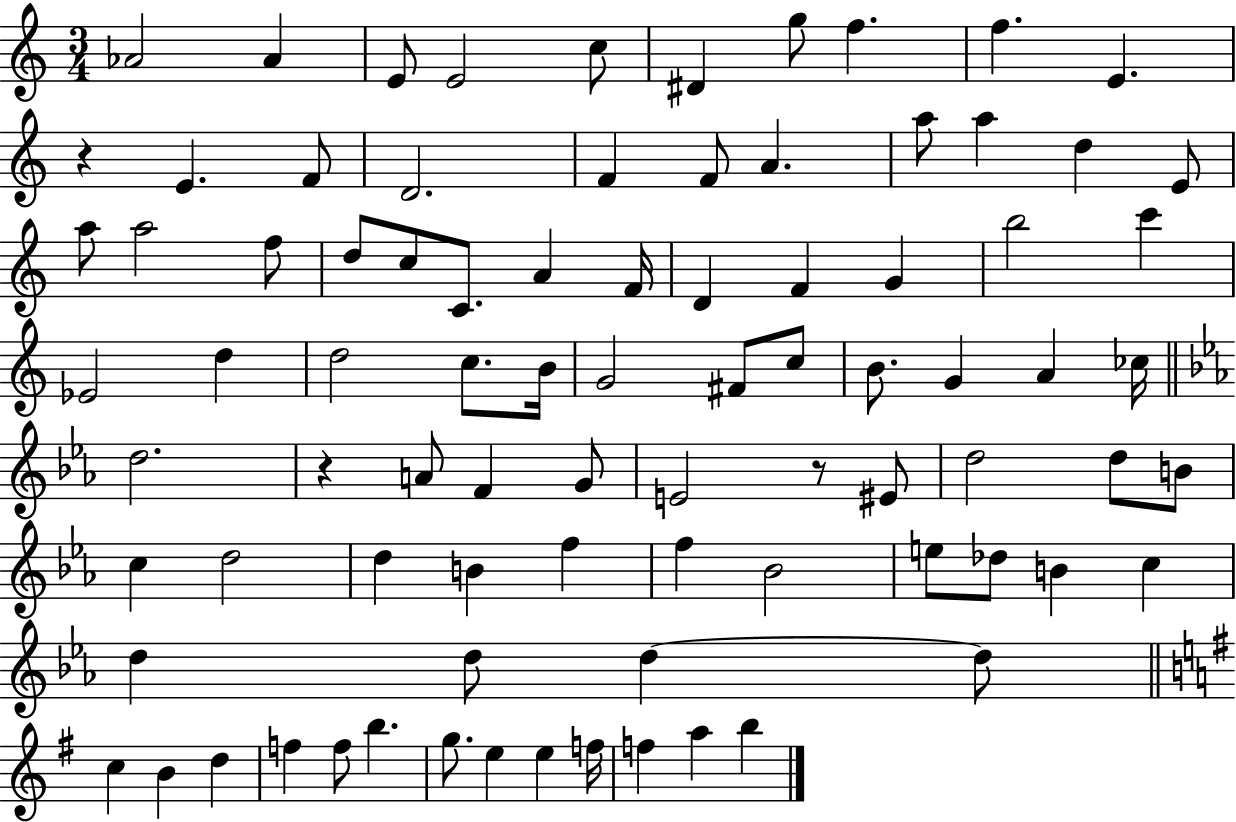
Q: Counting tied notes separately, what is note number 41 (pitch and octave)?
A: C5